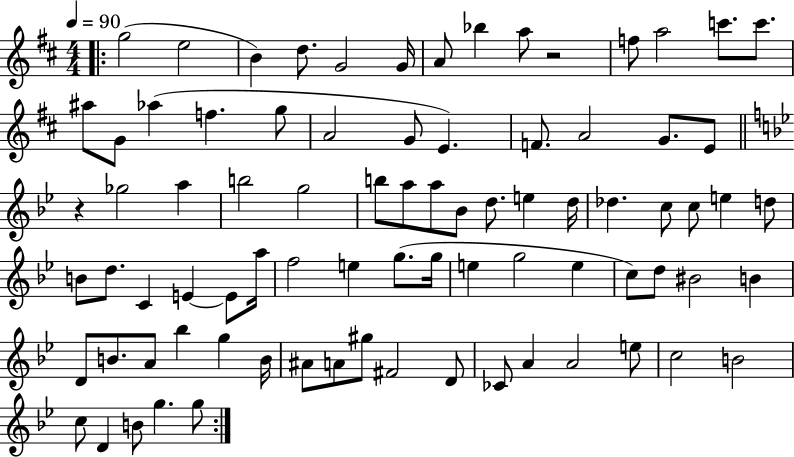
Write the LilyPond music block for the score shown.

{
  \clef treble
  \numericTimeSignature
  \time 4/4
  \key d \major
  \tempo 4 = 90
  \repeat volta 2 { \bar ".|:" g''2( e''2 | b'4) d''8. g'2 g'16 | a'8 bes''4 a''8 r2 | f''8 a''2 c'''8. c'''8. | \break ais''8 g'8 aes''4( f''4. g''8 | a'2 g'8 e'4.) | f'8. a'2 g'8. e'8 | \bar "||" \break \key bes \major r4 ges''2 a''4 | b''2 g''2 | b''8 a''8 a''8 bes'8 d''8. e''4 d''16 | des''4. c''8 c''8 e''4 d''8 | \break b'8 d''8. c'4 e'4~ e'8 a''16 | f''2 e''4 g''8.( g''16 | e''4 g''2 e''4 | c''8) d''8 bis'2 b'4 | \break d'8 b'8. a'8 bes''4 g''4 b'16 | ais'8 a'8 gis''8 fis'2 d'8 | ces'8 a'4 a'2 e''8 | c''2 b'2 | \break c''8 d'4 b'8 g''4. g''8 | }
}